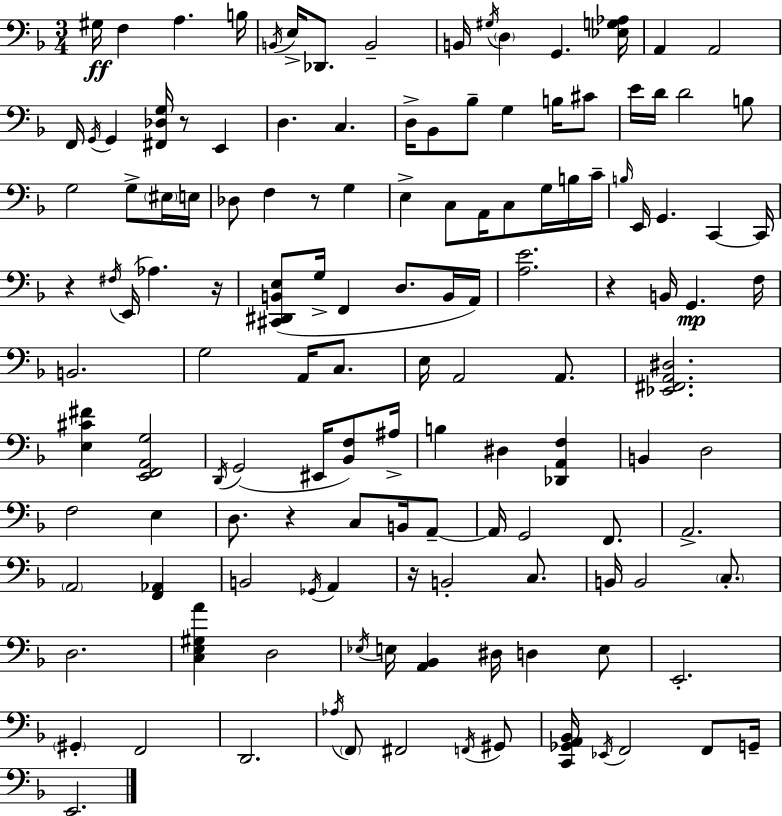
G#3/s F3/q A3/q. B3/s {B2/s} E3/s Db2/e. B2/h B2/s {G#3/s} D3/q G2/q. [Eb3,G3,Ab3]/s A2/q A2/h F2/s {G2/s} G2/q [F#2,Db3,G3]/s R/e E2/q D3/q. C3/q. D3/s Bb2/e Bb3/e G3/q B3/s C#4/e E4/s D4/s D4/h B3/e G3/h G3/e E#3/s E3/s Db3/e F3/q R/e G3/q E3/q C3/e A2/s C3/e G3/s B3/s C4/s {B3/s} E2/s G2/q. C2/q C2/s R/q {F#3/s} E2/s Ab3/q. R/s [C#2,D#2,B2,E3]/e G3/s F2/q D3/e. B2/s A2/s [A3,E4]/h. R/q B2/s G2/q. F3/s B2/h. G3/h A2/s C3/e. E3/s A2/h A2/e. [Eb2,F#2,A2,D#3]/h. [E3,C#4,F#4]/q [E2,F2,A2,G3]/h {D2/s} G2/h E#2/s [Bb2,F3]/e A#3/s B3/q D#3/q [Db2,A2,F3]/q B2/q D3/h F3/h E3/q D3/e. R/q C3/e B2/s A2/e A2/s G2/h F2/e. A2/h. A2/h [F2,Ab2]/q B2/h {Gb2/s} A2/q R/s B2/h C3/e. B2/s B2/h C3/e. D3/h. [C3,E3,G#3,A4]/q D3/h {Eb3/s} E3/s [A2,Bb2]/q D#3/s D3/q E3/e E2/h. G#2/q F2/h D2/h. {Ab3/s} F2/e F#2/h {F2/s} G#2/e [C2,Gb2,A2,Bb2]/s {Eb2/s} F2/h F2/e G2/s E2/h.